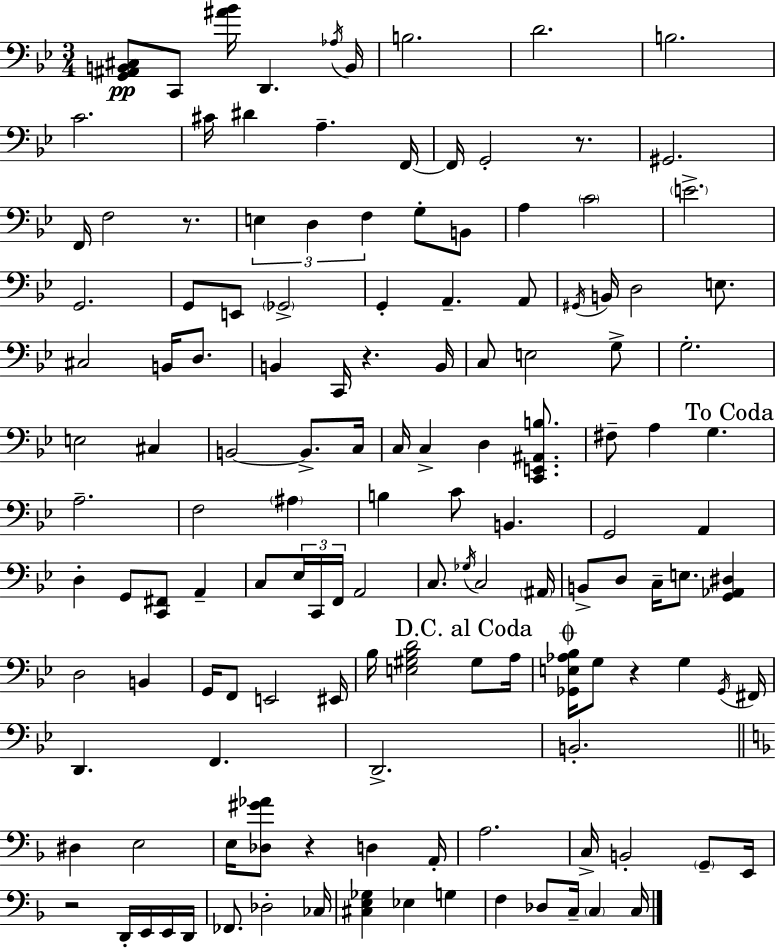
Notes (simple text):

[G2,A#2,B2,C#3]/e C2/e [A#4,Bb4]/s D2/q. {Ab3/s} B2/s B3/h. D4/h. B3/h. C4/h. C#4/s D#4/q A3/q. F2/s F2/s G2/h R/e. G#2/h. F2/s F3/h R/e. 3(E3/q D3/q F3/q) G3/e B2/e A3/q C4/h E4/h. G2/h. G2/e E2/e Gb2/h G2/q A2/q. A2/e {G#2/s} B2/s D3/h E3/e. C#3/h B2/s D3/e. B2/q C2/s R/q. B2/s C3/e E3/h G3/e G3/h. E3/h C#3/q B2/h B2/e. C3/s C3/s C3/q D3/q [C2,E2,A#2,B3]/e. F#3/e A3/q G3/q. A3/h. F3/h A#3/q B3/q C4/e B2/q. G2/h A2/q D3/q G2/e [C2,F#2]/e A2/q C3/e 3(Eb3/s C2/s F2/s) A2/h C3/e. {Gb3/s} C3/h A#2/s B2/e D3/e C3/s E3/e. [G2,Ab2,D#3]/q D3/h B2/q G2/s F2/e E2/h E#2/s Bb3/s [E3,G#3,Bb3,D4]/h G#3/e A3/s [Gb2,E3,Ab3,Bb3]/s G3/e R/q G3/q {Gb2/s} F#2/s D2/q. F2/q. D2/h. B2/h. D#3/q E3/h E3/s [Db3,G#4,Ab4]/e R/q D3/q A2/s A3/h. C3/s B2/h G2/e E2/s R/h D2/s E2/s E2/s D2/s Fb2/e. Db3/h Cb3/s [C#3,E3,Gb3]/q Eb3/q G3/q F3/q Db3/e C3/s C3/q C3/s